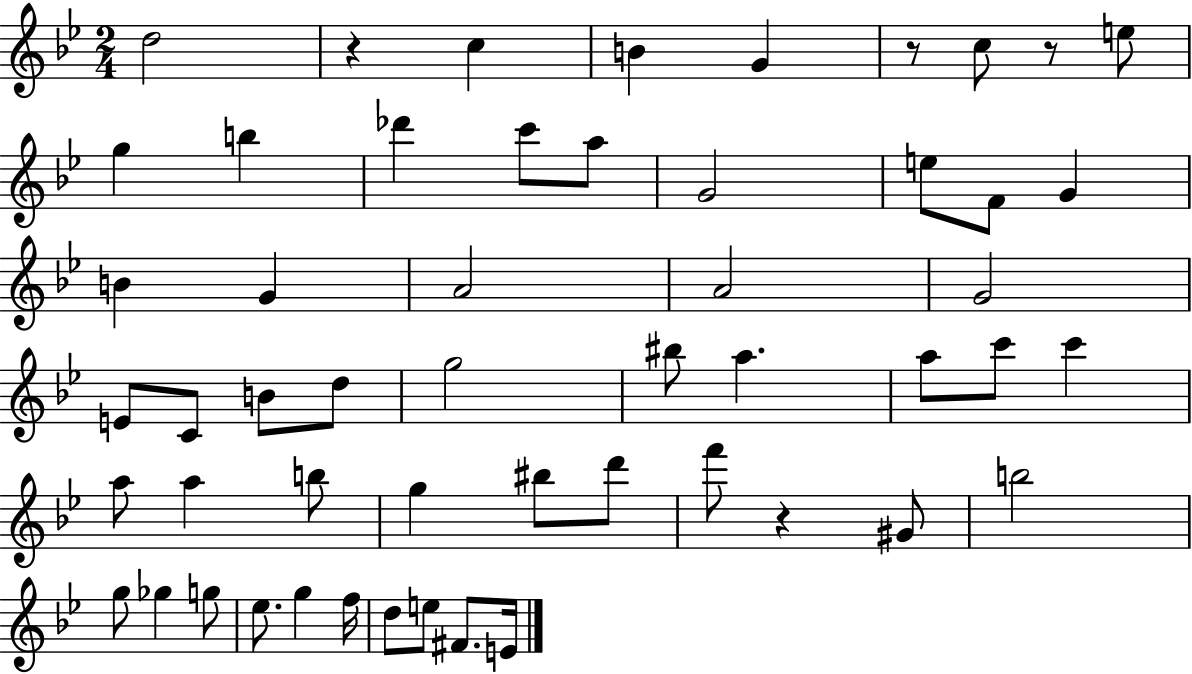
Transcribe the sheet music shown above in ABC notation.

X:1
T:
M:2/4
L:1/8
K:Bb
d4 | z2 c2 | =B2 G2 | z c z =e |
g2 =b2 | _d'2 c' a | G4 | =e F G2 |
=B2 G2 | A4 | A4 | G4 |
=E C =B d | g4 | ^b a3 | a c' c'2 |
a a2 =b | g2 ^b d' | f' z2 ^G | =b4 |
g _g2 =g | e3/2 g2 f/2 | d =e ^F3/2 =E/2 |]